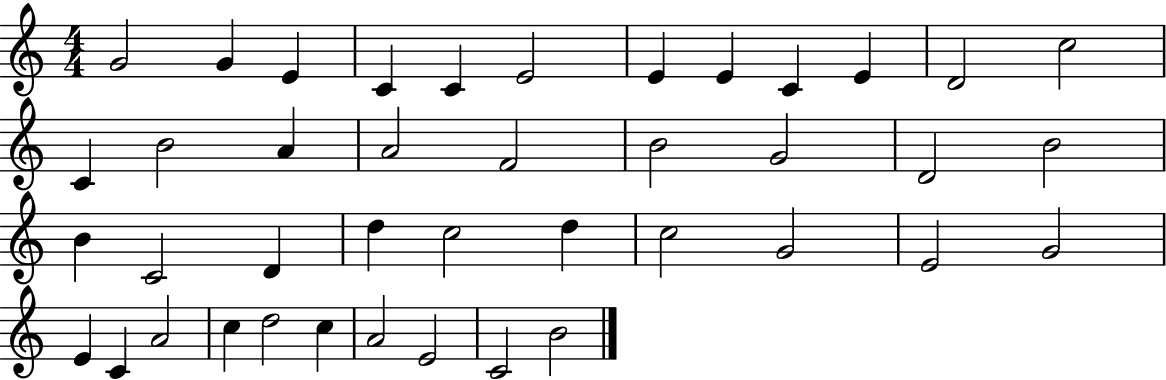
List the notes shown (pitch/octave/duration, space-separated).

G4/h G4/q E4/q C4/q C4/q E4/h E4/q E4/q C4/q E4/q D4/h C5/h C4/q B4/h A4/q A4/h F4/h B4/h G4/h D4/h B4/h B4/q C4/h D4/q D5/q C5/h D5/q C5/h G4/h E4/h G4/h E4/q C4/q A4/h C5/q D5/h C5/q A4/h E4/h C4/h B4/h